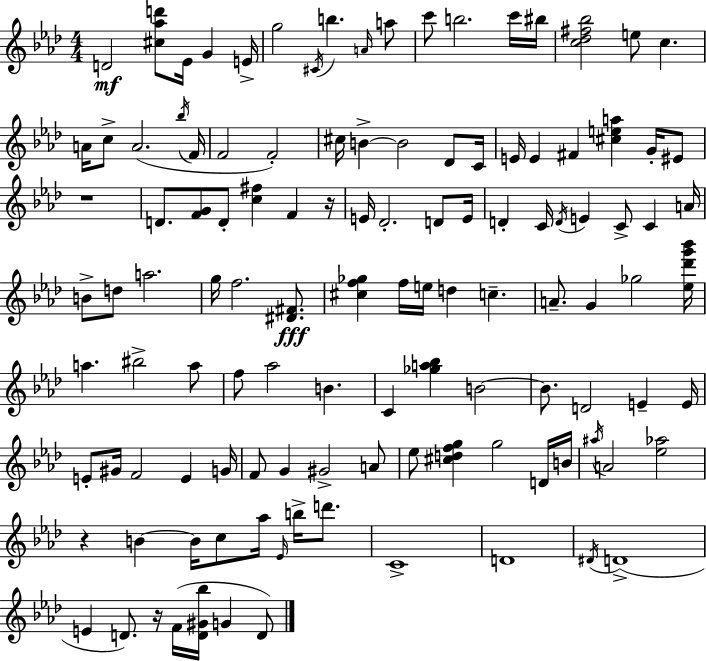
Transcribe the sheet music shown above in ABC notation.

X:1
T:
M:4/4
L:1/8
K:Fm
!mf!=D4 [^ca=d'] E/2 G2 !accent!=E/2 | g4 {/^C/2} =b3 {=A/2} =a | c' =b6 c'/2 ^b/2 | [cd^fb]4 =e c3 |
=A/2 !accent!c (=A6 {/b/2} F/2 | F4 .F4) | ^c/2 !accent!=B2- =B4 D =C/2 | =E/2 =E2 ^F2 [^c=e=a]2 .G/2 ^E |
z8 | =D3/2 [FG] .=D [c^f]2 =F2 z/2 | =E/2 .D6 =D =E/2 | .=D2 C/2 {/=D/2} =E2 !accent!C C2 =A/2 |
!accent!=B =d =a6 | g/2 f6 !fff![^D^F]3/2 | [^cf_g]2 f/2 =e/2 =d2 !tenuto!=c3 | !tenuto!=A3/2 G2 _g4 [ed'=g'b']/2 |
=a3 !accent!^b4 =a | f a4 =B3 | C2 [_g=ab]2 =B4- | =B3/2 =D4 !tenuto!=E2 =E/2 |
.=E ^G/2 F4 =E2 =G/2 | F G2 !accent!^G4 =A | e [^c=dfg]2 g4 =D/2 =B/2 | {/^a/2} =A4 [e_a]4 |
z2 =B2- =B/2 c a/2 {E/2} !accent!=b/2 =d'3/2 | !accent!C8 | =D8 | {/^D/2} (!accent!=D8 |
=E2 =D3/2) z/2 (F/2 [=D^Gb]/2 =G2 =D) |]